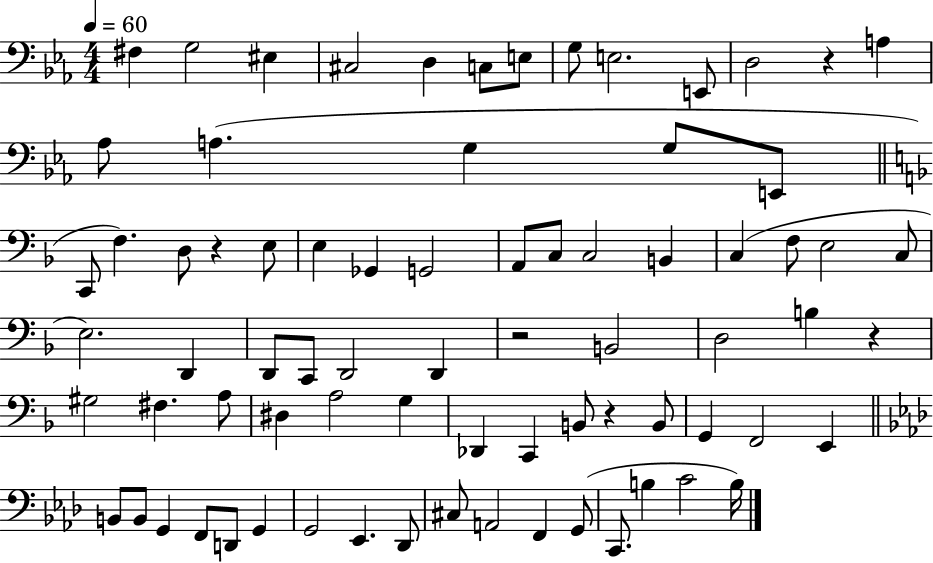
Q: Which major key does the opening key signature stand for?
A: Eb major